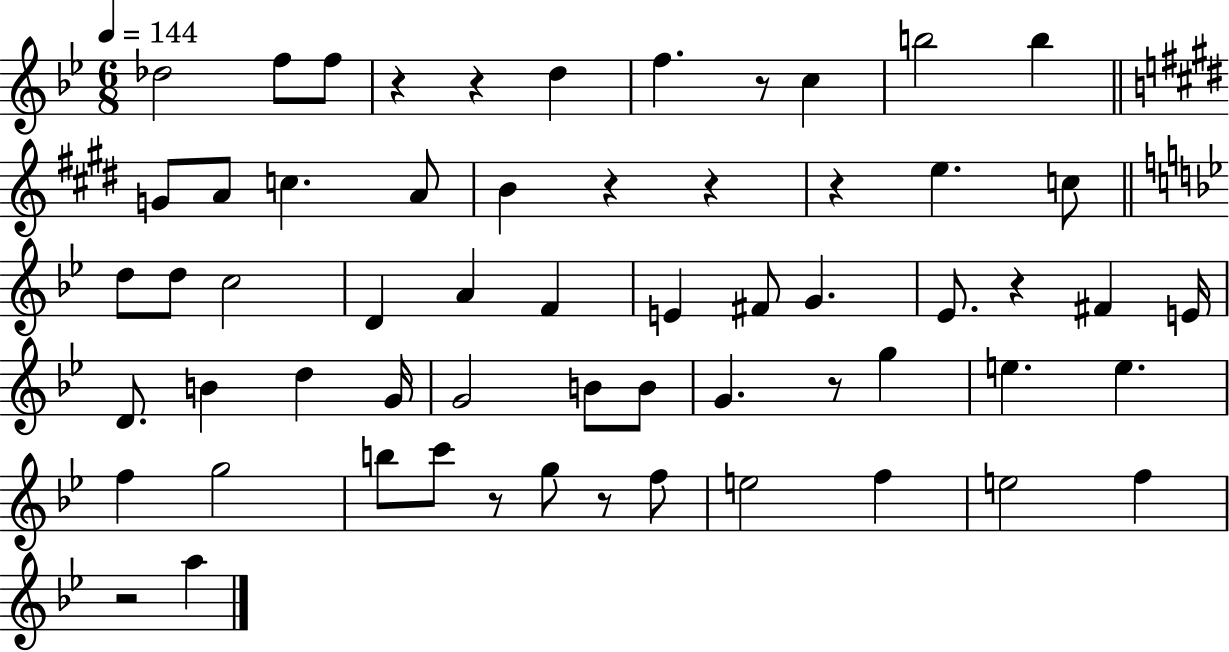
X:1
T:
M:6/8
L:1/8
Q:1/4=144
K:Bb
_d4 f f | z2 z2 d2 | f3 z c2 | =b4 =b2 ||
K:E
=G A =c3 A | B2 z2 z2 | z2 e3 =c ||
K:Gm
d d c4 | D2 A2 F2 | =E2 ^F G3 | E3/2 z2 ^F2 =E/2 |
D3/2 =B2 d2 G/2 | G4 =B =B | G3 z g2 | =e3 =e3 |
f2 g4 | =b c' z g z f | =e4 f2 | =e4 f2 |
z4 a2 |]